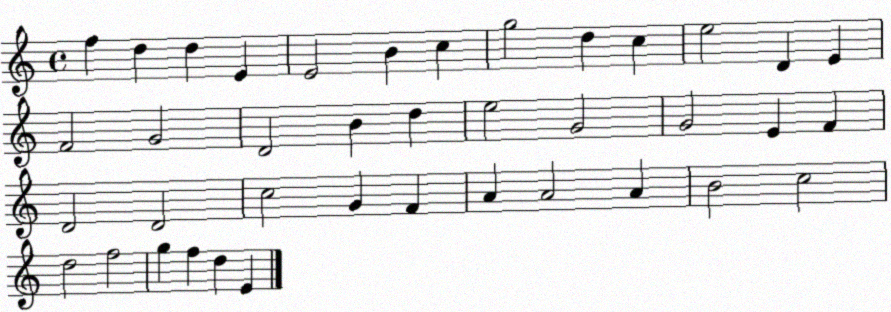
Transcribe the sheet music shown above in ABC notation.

X:1
T:
M:C
L:1/8
K:C
f2 d2 d2 E2 | E4 B2 c2 | g4 d2 c2 | e4 D2 E2 |
F4 G4 | D4 B2 d2 | e4 G4 | G4 E2 F2 |
D4 D4 | c4 G2 F2 | A2 A4 A2 | B4 c4 |
d4 f4 | g2 f2 d2 E2 |]